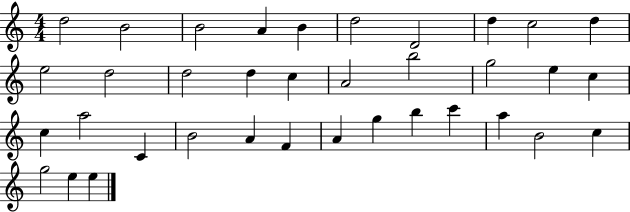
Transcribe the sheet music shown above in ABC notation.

X:1
T:
M:4/4
L:1/8
K:C
d4 B4 | B4 A2 B2 | d4 D4 | d2 c4 d2 |
e4 d4 | d4 d2 c2 | A4 b4 | g4 e2 c2 |
c2 a4 C2 | B4 A2 F2 | A2 g2 b2 c'2 | a2 B4 c2 |
g4 e2 e2 |]